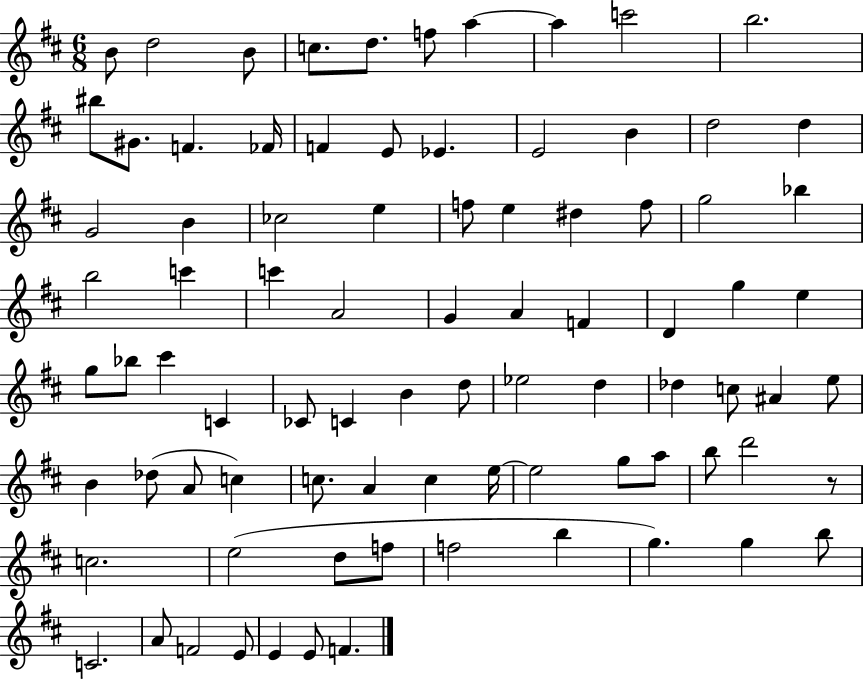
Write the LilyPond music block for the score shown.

{
  \clef treble
  \numericTimeSignature
  \time 6/8
  \key d \major
  b'8 d''2 b'8 | c''8. d''8. f''8 a''4~ | a''4 c'''2 | b''2. | \break bis''8 gis'8. f'4. fes'16 | f'4 e'8 ees'4. | e'2 b'4 | d''2 d''4 | \break g'2 b'4 | ces''2 e''4 | f''8 e''4 dis''4 f''8 | g''2 bes''4 | \break b''2 c'''4 | c'''4 a'2 | g'4 a'4 f'4 | d'4 g''4 e''4 | \break g''8 bes''8 cis'''4 c'4 | ces'8 c'4 b'4 d''8 | ees''2 d''4 | des''4 c''8 ais'4 e''8 | \break b'4 des''8( a'8 c''4) | c''8. a'4 c''4 e''16~ | e''2 g''8 a''8 | b''8 d'''2 r8 | \break c''2. | e''2( d''8 f''8 | f''2 b''4 | g''4.) g''4 b''8 | \break c'2. | a'8 f'2 e'8 | e'4 e'8 f'4. | \bar "|."
}